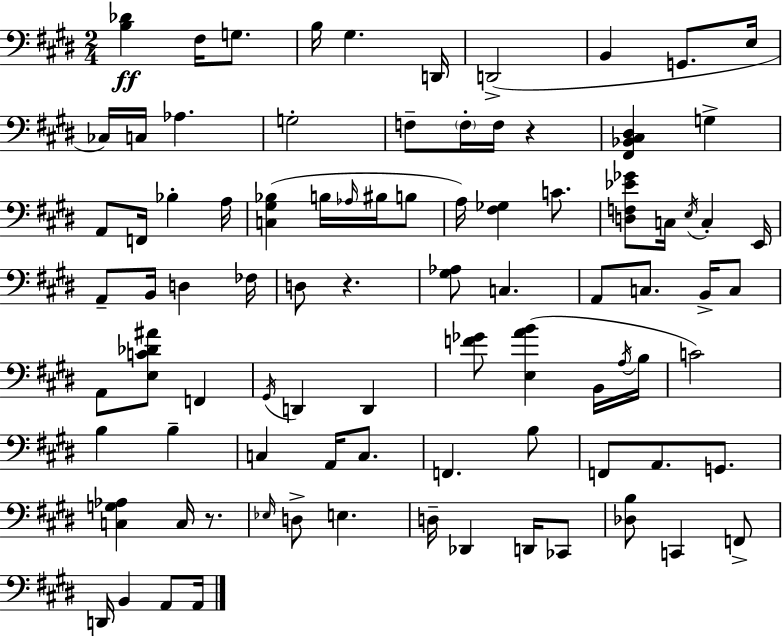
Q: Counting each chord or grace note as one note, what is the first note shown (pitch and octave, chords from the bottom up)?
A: [B3,Db4]